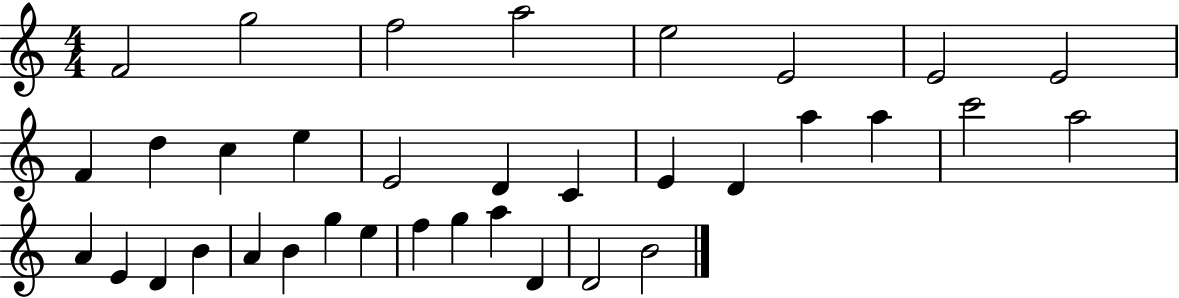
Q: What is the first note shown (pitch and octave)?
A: F4